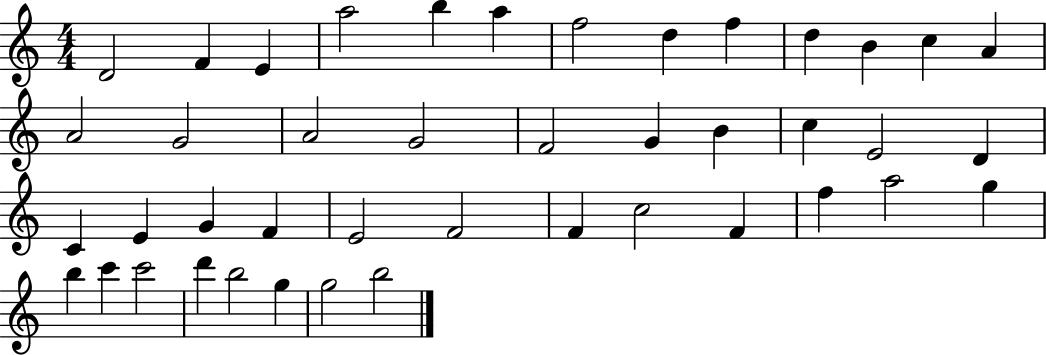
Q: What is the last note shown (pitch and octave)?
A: B5